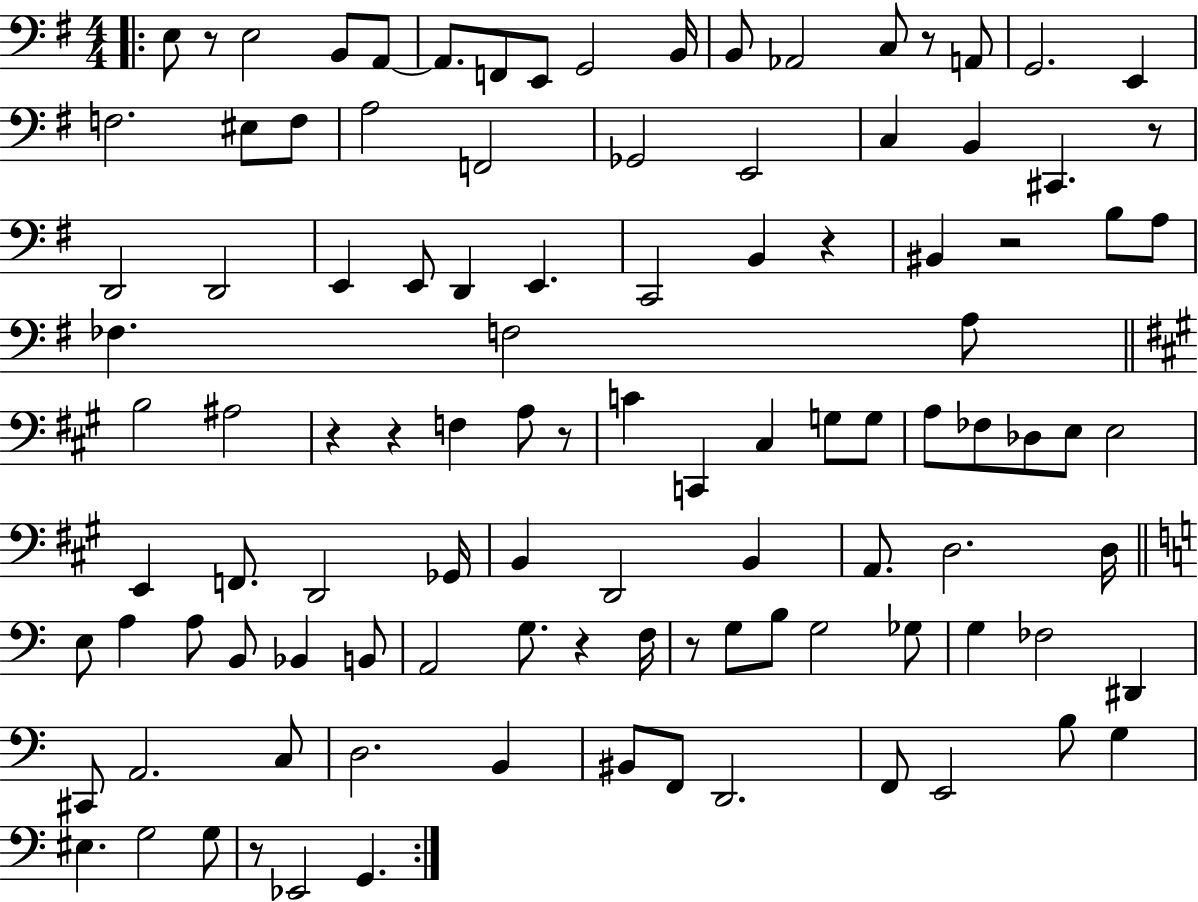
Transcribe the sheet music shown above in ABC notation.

X:1
T:
M:4/4
L:1/8
K:G clef=bass
|: E, z E,4 B,, A,,- | A,,3/2 =F,, E,, G,,4 B,,/2 | B,, _A,,4 C, z =A,, | G,,6 E,,2 |
=F,6 ^E, =F, | A,4 =F,,4 | _G,,4 E,,4 | C,2 B,,2 ^C,,3 z |
D,,4 D,,4 | E,,2 E,, D,,2 E,,3 | C,,4 B,,2 z2 | ^B,,2 z4 =B, A, |
_F,3 =F,4 A, ||
K:A clef=bass
B,4 ^A,4 | z2 z2 =F,2 A, z | =C2 =C,,2 ^C,2 =G, =G, | A, _F, _D, E, E,4 |
E,,2 =F,,3/2 D,,4 _G,,/2 | B,,2 D,,4 B,,2 | A,,3/2 D,6 D,/2 ||
K:C clef=bass
E, A,2 A, B,, _B,,2 =B,, | A,,4 G,3/2 z2 F,/2 | z G, B, G,4 _G, | G,2 _F,4 ^D,,2 |
^C,, A,,6 =C, | D,6 B,,2 | ^B,, F,, D,,6 | F,, E,,4 B, G,2 |
^E,3 G,4 G, | z _E,,4 G,,3 :|